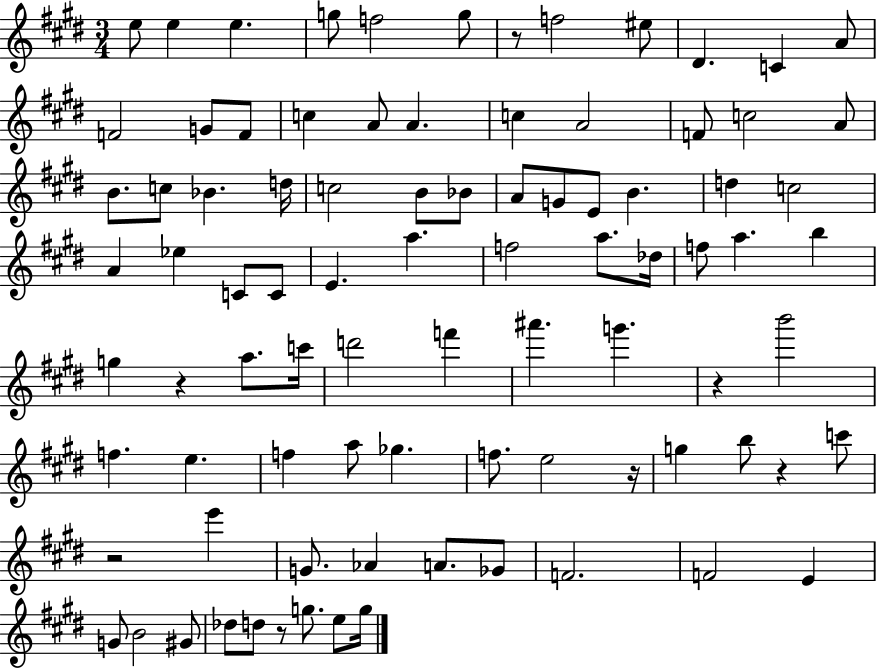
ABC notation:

X:1
T:
M:3/4
L:1/8
K:E
e e2 e3 | =g =f4 =g | z =f4 ^e | D3 =C2 A |
=F4 =G =F | =c2 A A3 | =c2 A4 | =F =c4 A |
B3/2 =c _B3 =d/2 | =c4 B _B | A =G E B3 | =d2 =c4 |
A2 _e2 =C =C | E3 a3 | =f4 a3/2 _d/2 | =f a3 b2 |
=g2 z2 a3/2 =c'/2 | =d'4 =f'2 | ^a'3 =g'3 | z2 b'4 |
=f3 e3 | =f2 a _g3 | =f3/2 e4 z/2 | =g2 b z2 =c' |
z4 e'2 | =G3/2 _A2 =A3/2 _G | =F6 | =F4 E2 |
=G B4 ^G | _d =d z =g3/2 e =g/2 |]